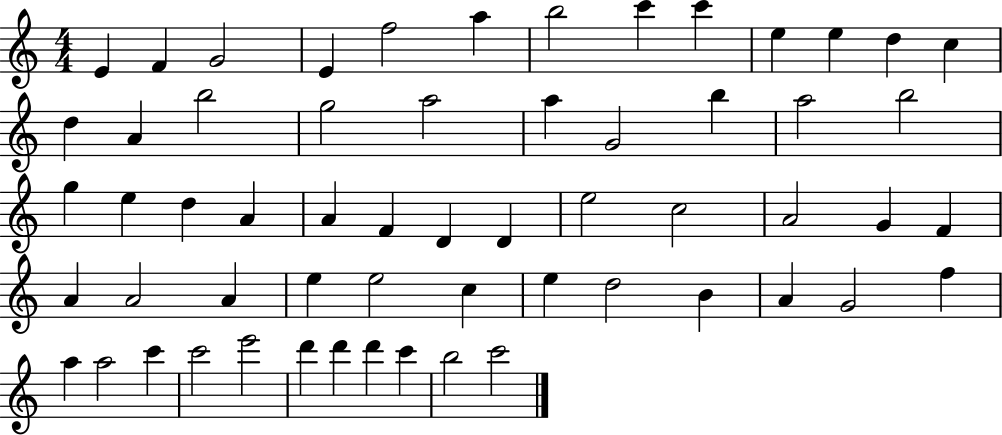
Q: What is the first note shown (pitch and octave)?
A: E4